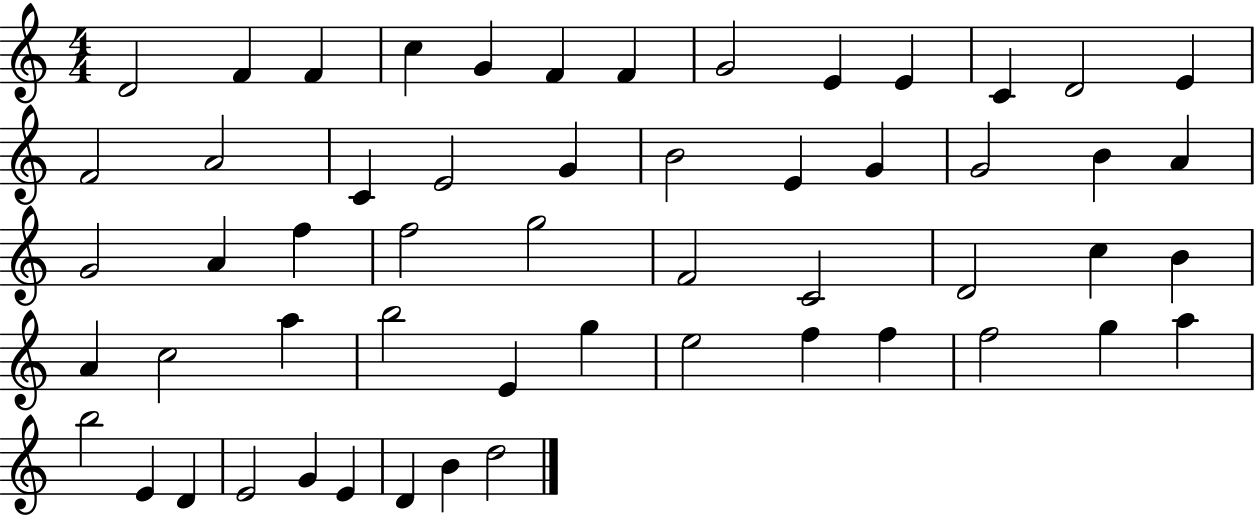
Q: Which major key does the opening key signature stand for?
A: C major